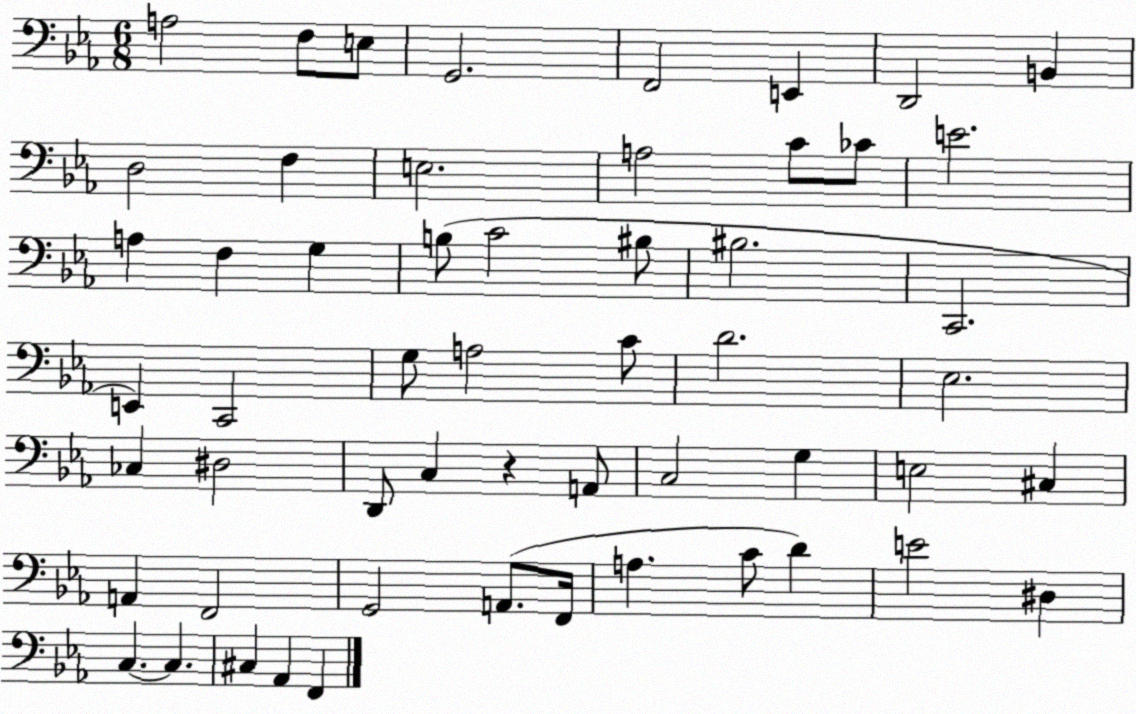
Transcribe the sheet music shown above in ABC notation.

X:1
T:
M:6/8
L:1/8
K:Eb clef=bass
=A,4 F, =E, | G,,6 | F,,4 =E,,2 | D,,4 =B,,2 |
D,4 F,2 | =E,6 | =A,4 C _C | =E6 |
=A,2 F,2 G,2 | (=B, C4 ^B, | ^B,6 | C,,6 |
=E,,2) C,,4 | G, =A,4 C | D6 | E,6 |
_C,2 ^D,4 | D,, C,2 z2 =A,, | C,4 G,2 | =E,4 ^C,2 |
=A,,2 F,,4 | G,,4 (=A,,3/2 F,,/2 | =A,3 C D2) | =E4 ^D,2 |
C,3- C,3 | ^C,2 A,,2 F,,2 |]